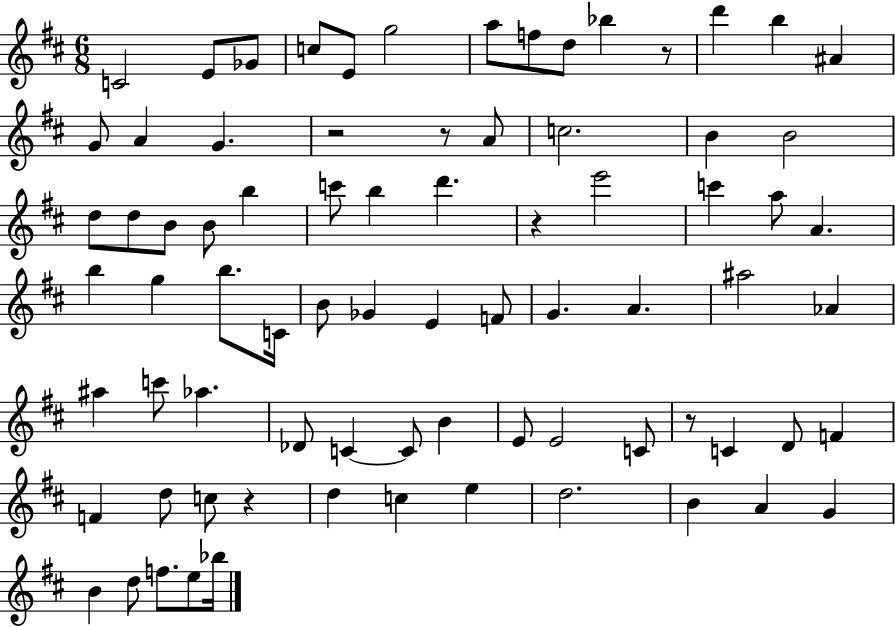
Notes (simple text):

C4/h E4/e Gb4/e C5/e E4/e G5/h A5/e F5/e D5/e Bb5/q R/e D6/q B5/q A#4/q G4/e A4/q G4/q. R/h R/e A4/e C5/h. B4/q B4/h D5/e D5/e B4/e B4/e B5/q C6/e B5/q D6/q. R/q E6/h C6/q A5/e A4/q. B5/q G5/q B5/e. C4/s B4/e Gb4/q E4/q F4/e G4/q. A4/q. A#5/h Ab4/q A#5/q C6/e Ab5/q. Db4/e C4/q C4/e B4/q E4/e E4/h C4/e R/e C4/q D4/e F4/q F4/q D5/e C5/e R/q D5/q C5/q E5/q D5/h. B4/q A4/q G4/q B4/q D5/e F5/e. E5/e Bb5/s